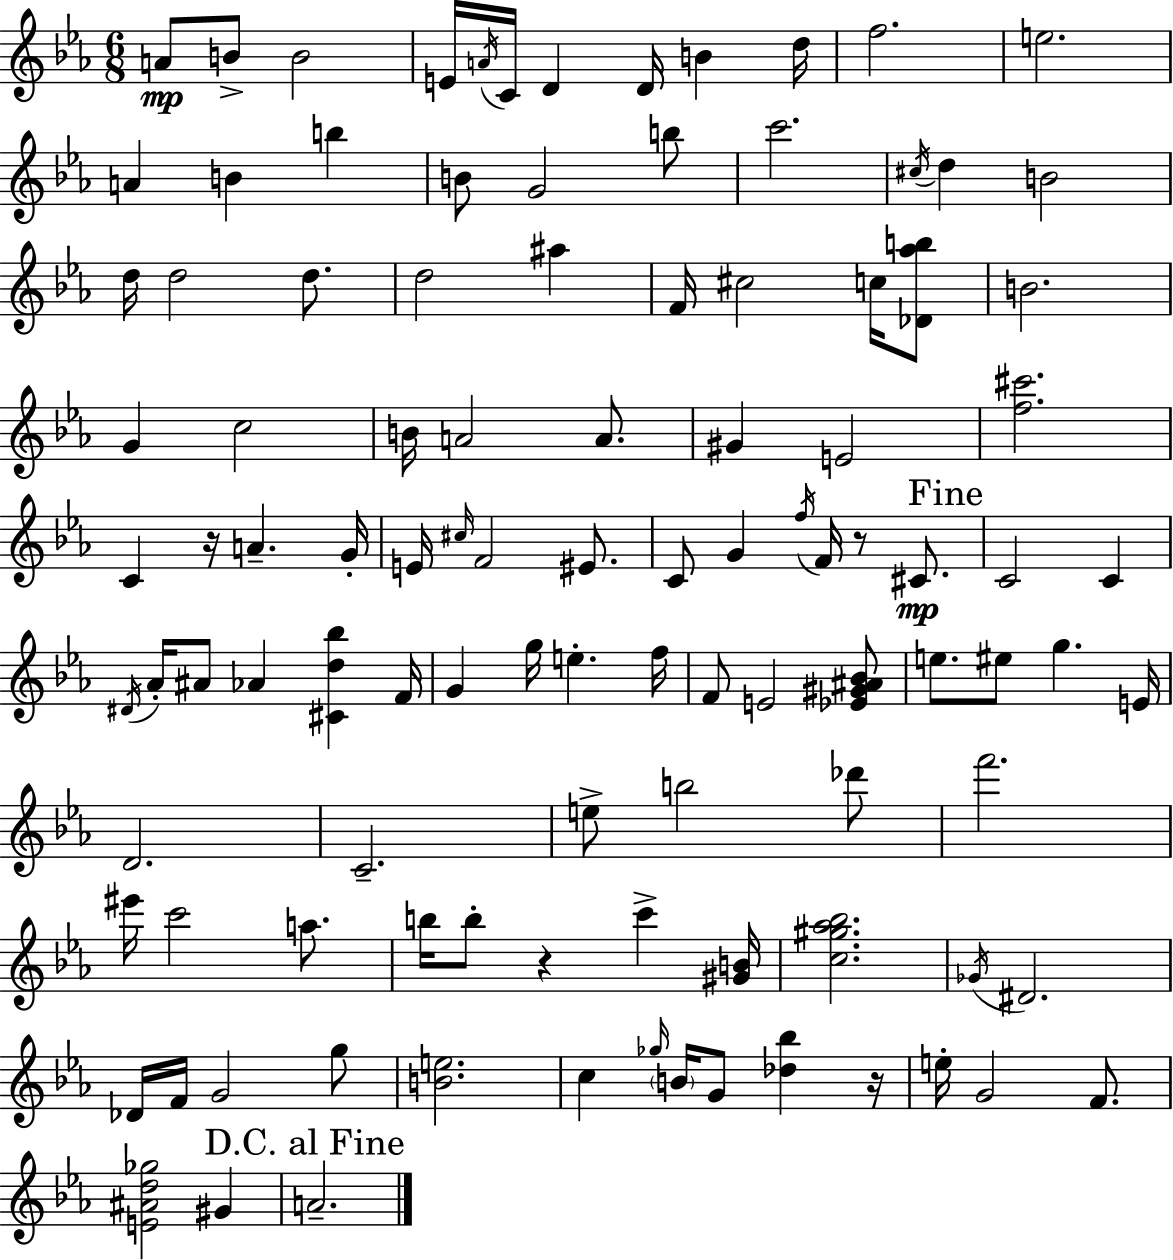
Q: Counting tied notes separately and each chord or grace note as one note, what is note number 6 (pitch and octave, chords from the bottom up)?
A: C4